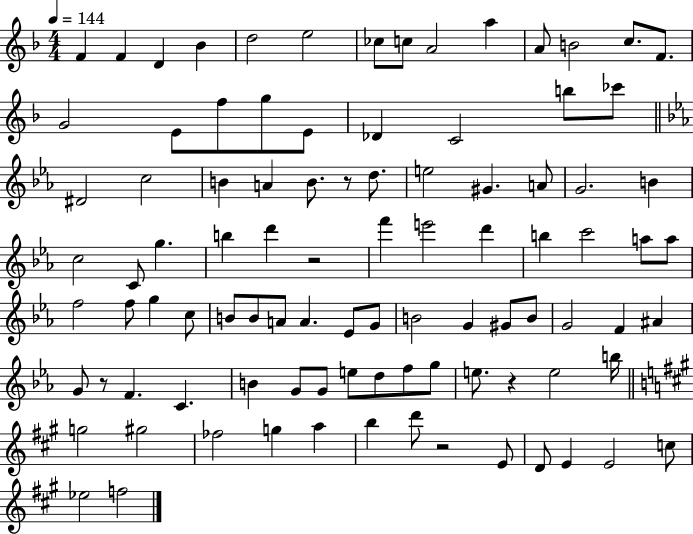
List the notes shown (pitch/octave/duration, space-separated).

F4/q F4/q D4/q Bb4/q D5/h E5/h Cb5/e C5/e A4/h A5/q A4/e B4/h C5/e. F4/e. G4/h E4/e F5/e G5/e E4/e Db4/q C4/h B5/e Cb6/e D#4/h C5/h B4/q A4/q B4/e. R/e D5/e. E5/h G#4/q. A4/e G4/h. B4/q C5/h C4/e G5/q. B5/q D6/q R/h F6/q E6/h D6/q B5/q C6/h A5/e A5/e F5/h F5/e G5/q C5/e B4/e B4/e A4/e A4/q. Eb4/e G4/e B4/h G4/q G#4/e B4/e G4/h F4/q A#4/q G4/e R/e F4/q. C4/q. B4/q G4/e G4/e E5/e D5/e F5/e G5/e E5/e. R/q E5/h B5/s G5/h G#5/h Fb5/h G5/q A5/q B5/q D6/e R/h E4/e D4/e E4/q E4/h C5/e Eb5/h F5/h